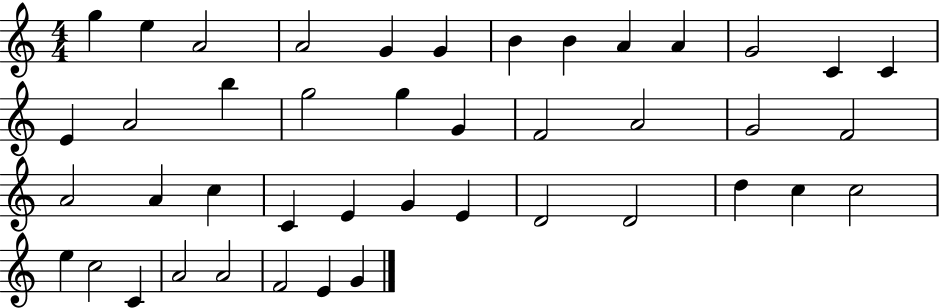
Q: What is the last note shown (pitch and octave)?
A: G4